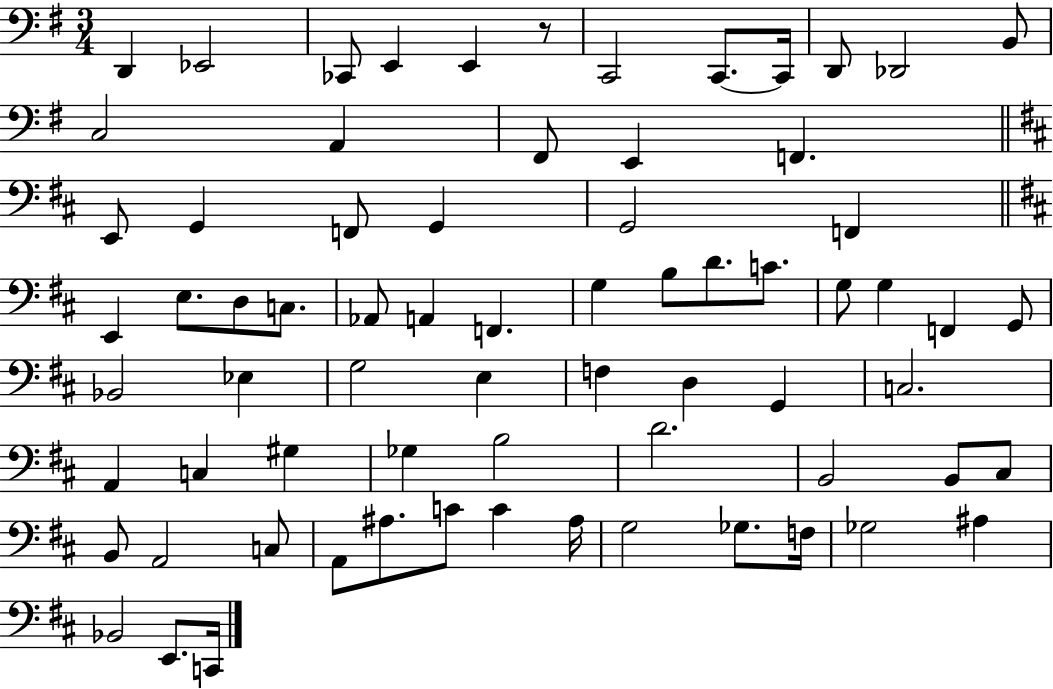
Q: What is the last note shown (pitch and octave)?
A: C2